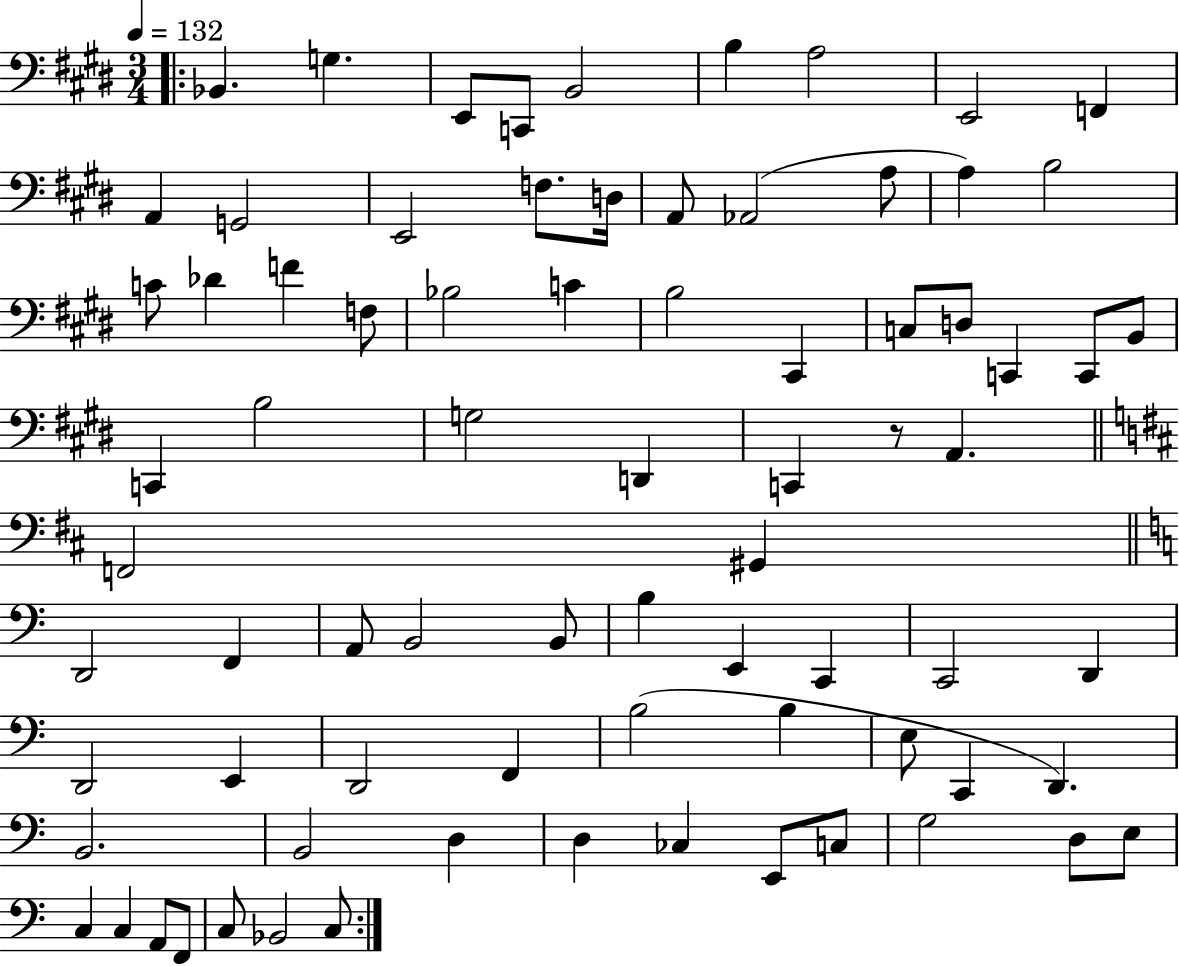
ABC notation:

X:1
T:
M:3/4
L:1/8
Q:1/4=132
K:E clef=bass
|: _B,,3 =G,3 | E,, =C,, B,,4 | B,2 A,4 | E,,4 =F,,2 |
A,,2 =G,,4 | E,,4 =F,3/2 =D,/2 | A,, (_A,,4 =A, | A,2) B,4 |
=C _D2 =F2 =F, | _B,4 =C2 | B,4 C,,2 | =C, =D, =C,,2 =C,, B,, |
=C,,2 B,4 | =G,4 =D,,2 | =C,,2 z A,,3 ||
K:D clef=bass
=F,,4 ^G,,2 ||
K:C clef=bass
D,,4 F,,2 | A,, B,,4 B,, | B,2 E,,2 C,,2 | C,,4 D,,2 |
D,,4 E,,2 | D,,4 F,,2 | (B,4 B,2 | E, C,,2 D,,3) |
B,,6 | B,,4 D,2 | D,2 _C,2 E,, =C, | G,4 D, E, |
C,2 C,2 A,, F,, | C, _B,,4 C, :|